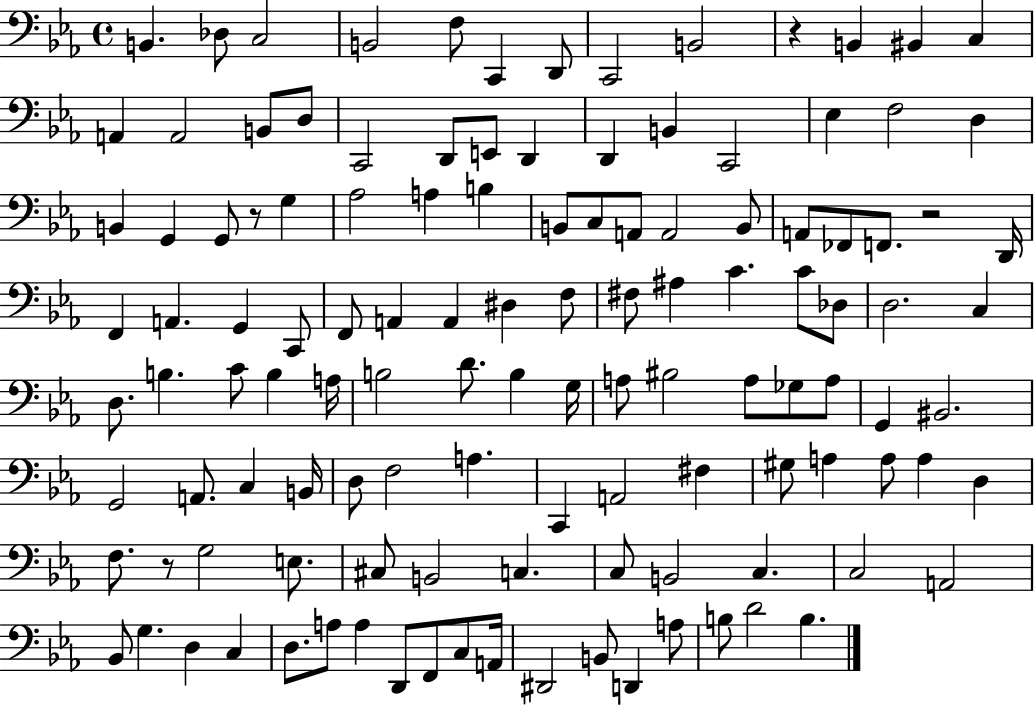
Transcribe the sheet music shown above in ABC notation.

X:1
T:
M:C
L:1/8
K:Eb clef=bass
=B,,3 _D, C,4 | =B,,4 F, C,,2 D,, | C,,4 =B,,4 | z2 =B,,2 ^B,,2 C,2 |
=A,,2 =A,,4 =B,, D, | C,,4 D,, =E,, D,,2 | D,,2 =B,,2 C,,4 | E,2 F,4 D,2 |
=B,,2 G,,2 G,, z G,2 | A,4 =A,2 =B,2 | =B,, C, =A,, =A,,4 =B,, | =A,, _F,, =F,,3/2 z4 D,,/2 |
F,,2 =A,,3 G,,2 C,, | F,, =A,,2 =A,,2 ^D,2 F, | ^F, ^A,2 C3 C _D, | D,6 C,2 |
D,3/2 =B,3 C =B,2 =A,/2 | =B,4 D3/2 =B,2 G,/2 | =A, ^B,4 =A, _G, =A, | G,,2 ^B,,6 |
G,,4 =A,,3/2 C,2 =B,,/2 | D, F,4 =A,3 | C,,2 =A,,4 ^F,2 | ^G, =A,2 =A, =A,2 D,2 |
F,3/2 z G,4 =E,3/2 | ^C, =B,,4 =C,3 | C, =B,,4 C,3 | C,4 =A,,4 |
B,, G,3 D,2 C,2 | D,3/2 =A, =A,2 D,, F,, C, =A,,/2 | ^D,,4 =B,, =D,,2 =A, | =B, D4 =B,3 |]